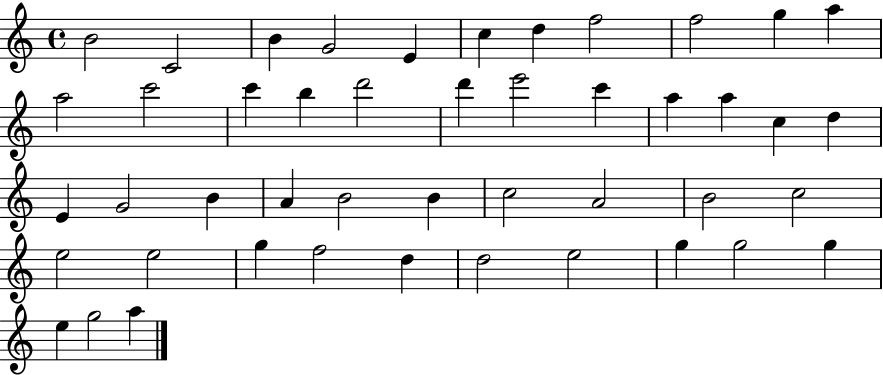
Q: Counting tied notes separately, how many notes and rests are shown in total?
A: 46